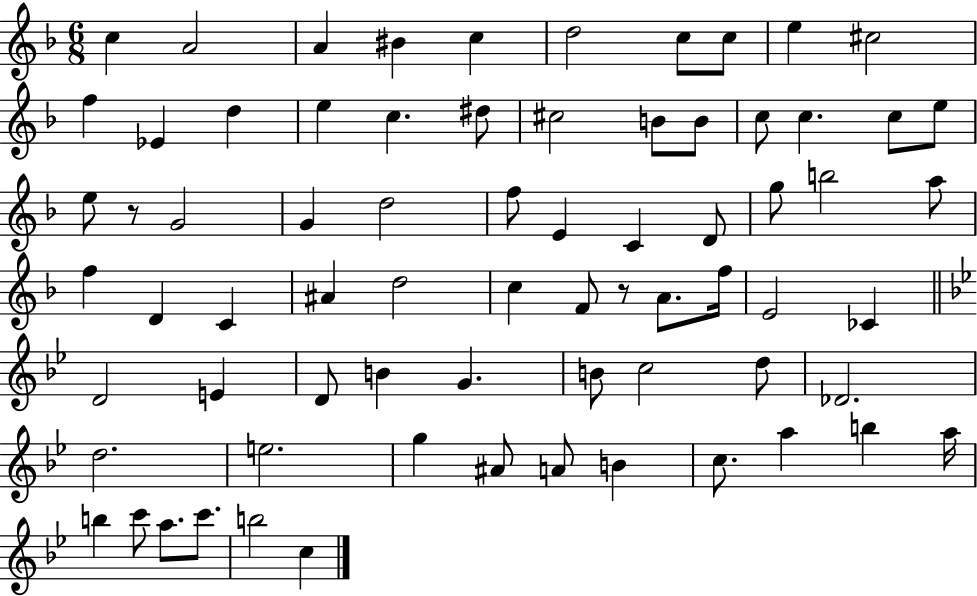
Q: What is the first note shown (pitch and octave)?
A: C5